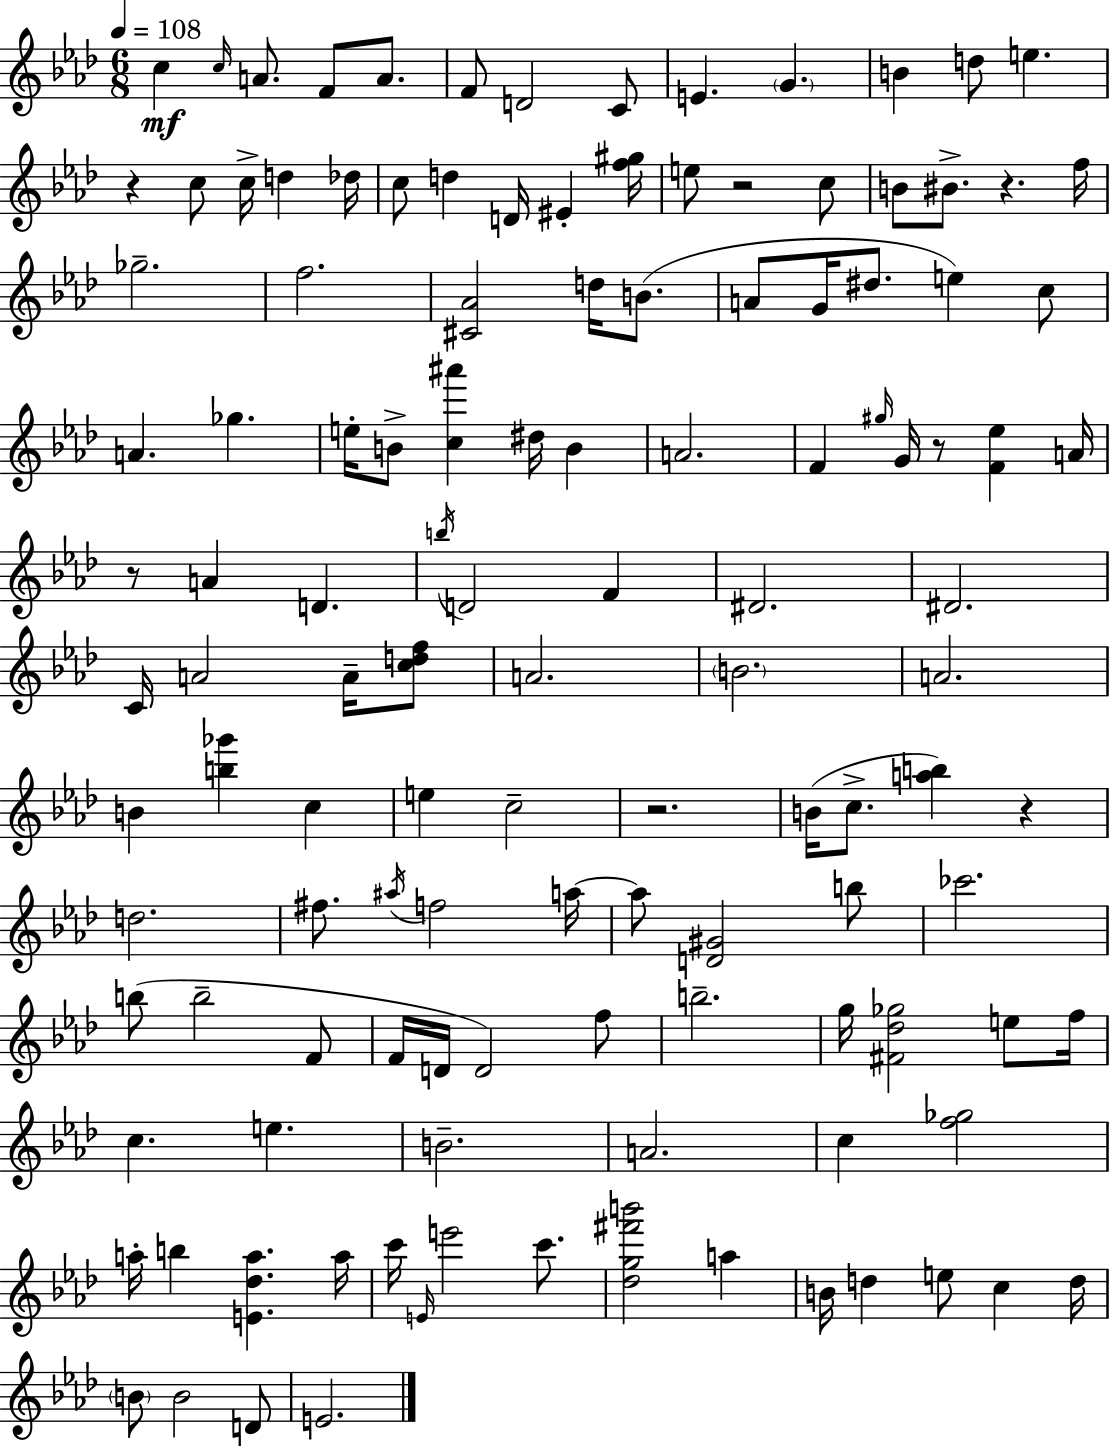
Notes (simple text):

C5/q {C5/s} A4/e. F4/e A4/e. F4/e D4/h C4/e E4/q. G4/q. B4/q D5/e E5/q. R/q C5/e C5/s D5/q Db5/s C5/e D5/q D4/s E#4/q [F5,G#5]/s E5/e R/h C5/e B4/e B#4/e. R/q. F5/s Gb5/h. F5/h. [C#4,Ab4]/h D5/s B4/e. A4/e G4/s D#5/e. E5/q C5/e A4/q. Gb5/q. E5/s B4/e [C5,A#6]/q D#5/s B4/q A4/h. F4/q {G#5/s} G4/s R/e [F4,Eb5]/q A4/s R/e A4/q D4/q. {B5/s} D4/h F4/q D#4/h. D#4/h. C4/s A4/h A4/s [C5,D5,F5]/e A4/h. B4/h. A4/h. B4/q [B5,Gb6]/q C5/q E5/q C5/h R/h. B4/s C5/e. [A5,B5]/q R/q D5/h. F#5/e. {A#5/s} F5/h A5/s A5/e [D4,G#4]/h B5/e Cb6/h. B5/e B5/h F4/e F4/s D4/s D4/h F5/e B5/h. G5/s [F#4,Db5,Gb5]/h E5/e F5/s C5/q. E5/q. B4/h. A4/h. C5/q [F5,Gb5]/h A5/s B5/q [E4,Db5,A5]/q. A5/s C6/s {E4/s} E6/h C6/e. [Db5,G5,F#6,B6]/h A5/q B4/s D5/q E5/e C5/q D5/s B4/e B4/h D4/e E4/h.